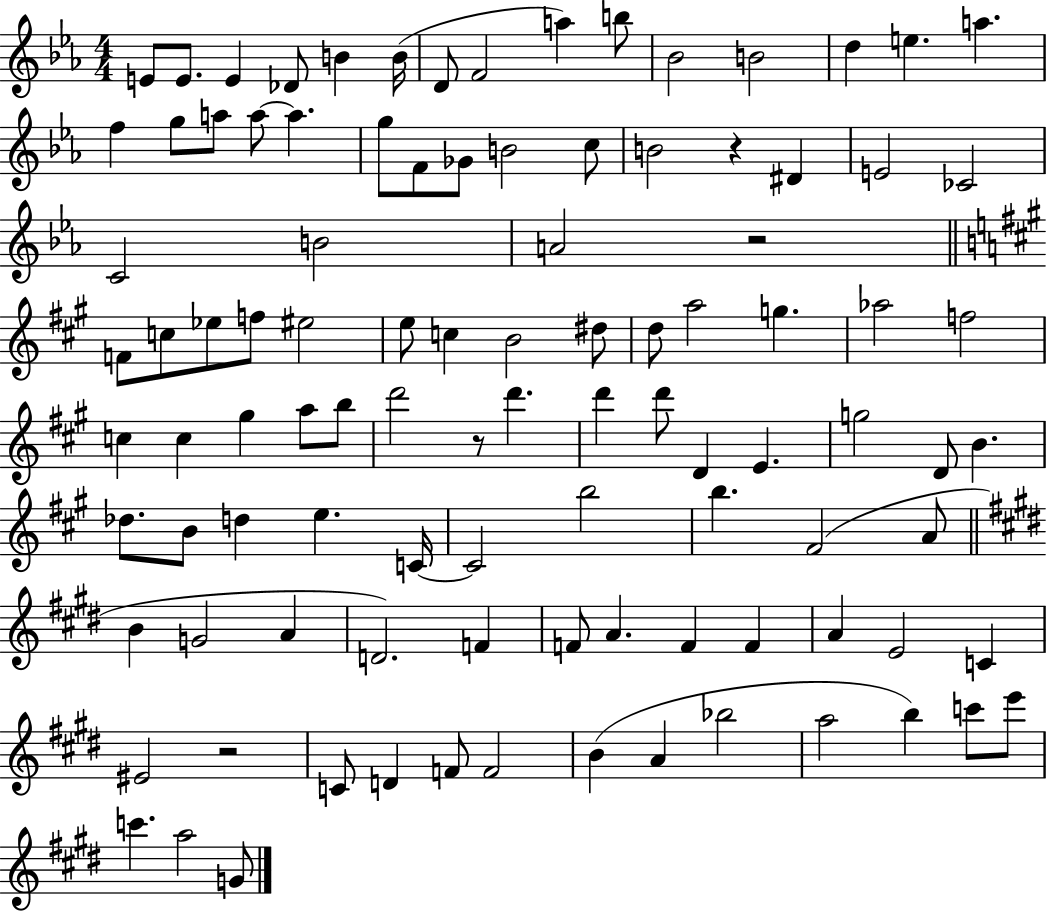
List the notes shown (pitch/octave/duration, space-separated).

E4/e E4/e. E4/q Db4/e B4/q B4/s D4/e F4/h A5/q B5/e Bb4/h B4/h D5/q E5/q. A5/q. F5/q G5/e A5/e A5/e A5/q. G5/e F4/e Gb4/e B4/h C5/e B4/h R/q D#4/q E4/h Cb4/h C4/h B4/h A4/h R/h F4/e C5/e Eb5/e F5/e E#5/h E5/e C5/q B4/h D#5/e D5/e A5/h G5/q. Ab5/h F5/h C5/q C5/q G#5/q A5/e B5/e D6/h R/e D6/q. D6/q D6/e D4/q E4/q. G5/h D4/e B4/q. Db5/e. B4/e D5/q E5/q. C4/s C4/h B5/h B5/q. F#4/h A4/e B4/q G4/h A4/q D4/h. F4/q F4/e A4/q. F4/q F4/q A4/q E4/h C4/q E#4/h R/h C4/e D4/q F4/e F4/h B4/q A4/q Bb5/h A5/h B5/q C6/e E6/e C6/q. A5/h G4/e